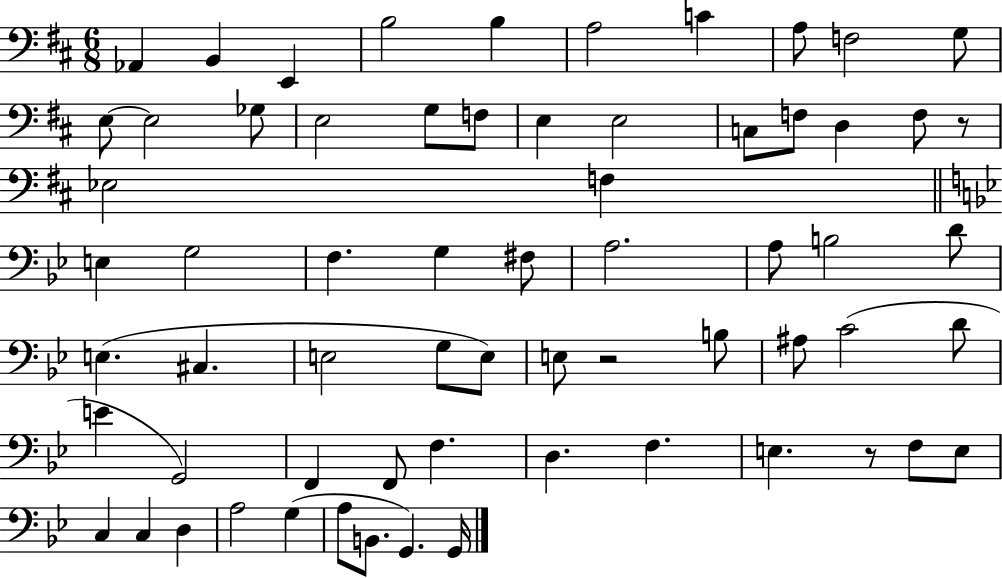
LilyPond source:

{
  \clef bass
  \numericTimeSignature
  \time 6/8
  \key d \major
  aes,4 b,4 e,4 | b2 b4 | a2 c'4 | a8 f2 g8 | \break e8~ e2 ges8 | e2 g8 f8 | e4 e2 | c8 f8 d4 f8 r8 | \break ees2 f4 | \bar "||" \break \key bes \major e4 g2 | f4. g4 fis8 | a2. | a8 b2 d'8 | \break e4.( cis4. | e2 g8 e8) | e8 r2 b8 | ais8 c'2( d'8 | \break e'4 g,2) | f,4 f,8 f4. | d4. f4. | e4. r8 f8 e8 | \break c4 c4 d4 | a2 g4( | a8 b,8. g,4.) g,16 | \bar "|."
}